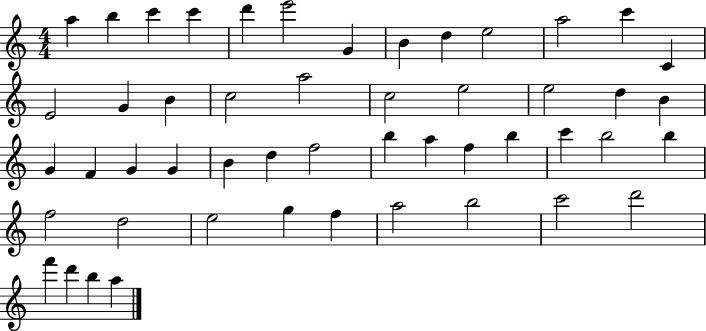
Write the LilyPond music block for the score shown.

{
  \clef treble
  \numericTimeSignature
  \time 4/4
  \key c \major
  a''4 b''4 c'''4 c'''4 | d'''4 e'''2 g'4 | b'4 d''4 e''2 | a''2 c'''4 c'4 | \break e'2 g'4 b'4 | c''2 a''2 | c''2 e''2 | e''2 d''4 b'4 | \break g'4 f'4 g'4 g'4 | b'4 d''4 f''2 | b''4 a''4 f''4 b''4 | c'''4 b''2 b''4 | \break f''2 d''2 | e''2 g''4 f''4 | a''2 b''2 | c'''2 d'''2 | \break f'''4 d'''4 b''4 a''4 | \bar "|."
}